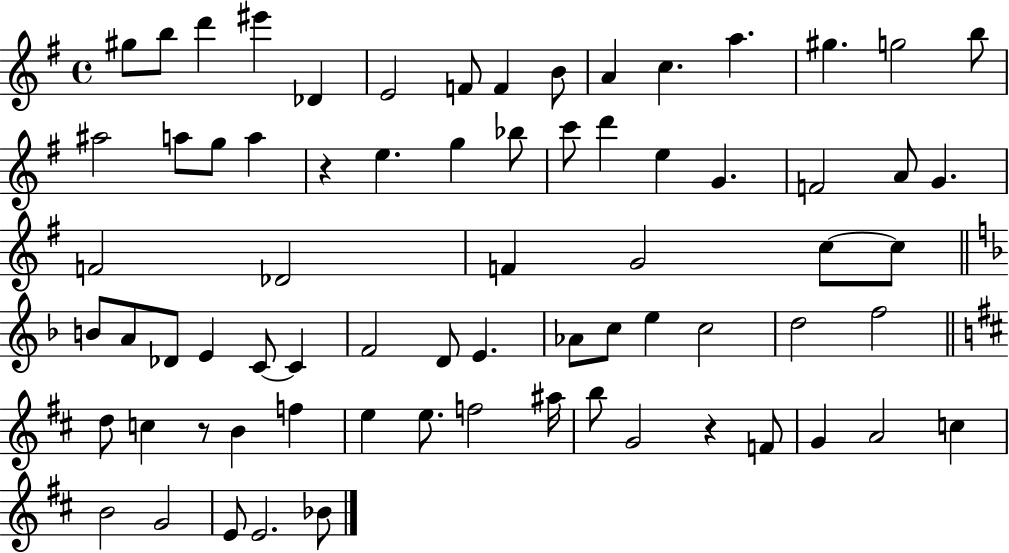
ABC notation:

X:1
T:
M:C
L:1/8
K:G
^g b d'2 ^e'2 _D2 | E4 =F =F2 B | A2 c3 a3 | ^g3 =g4 b |
^a4 =a g =a2 | z2 e3 g2 _b | c' d'2 e2 G3 | =F4 A G3 |
=F4 _D4 | =F2 G4 c- c ||
K:F
=B A _D E2 C- C2 | F4 D E3 | _A c e2 c4 | d4 f4 ||
K:Bm
d =c2 z B2 =f2 | e2 e3/2 =f4 ^a/2 | b G4 z2 =F | G2 A4 =c2 |
B4 G4 | E E6 _B |]